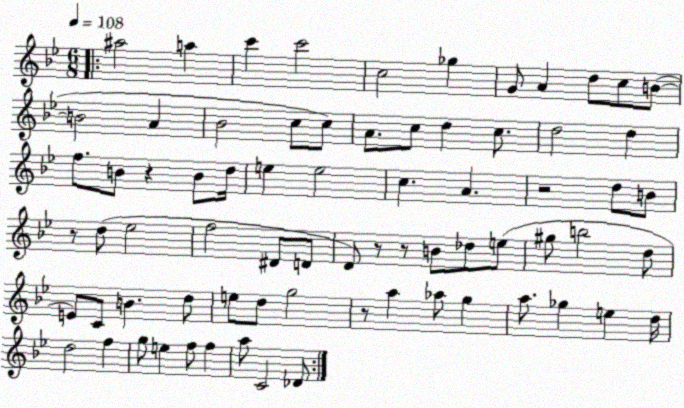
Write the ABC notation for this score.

X:1
T:
M:6/8
L:1/8
Q:1/4=108
K:Bb
|: ^a4 =a2 | c'2 c'4 | c4 _g2 | G A2 d c (=B- |
=B4 A2 | B4 c c) | A3/2 c d2 c3/2 | d4 d2 |
f3/2 =B z2 =B d/2 | =e2 =e4 | c3 A3 | z4 d =B |
z (d e4 | f4 ^D =D | D) z z =B _d (=e | ^g =b4 d |
=E) C =B3 d | =e d g4 | z a2 _a g2 | a3/2 _g2 =e2 d/2 |
d4 f2 | g =e2 f f2 | a C4 _D :|